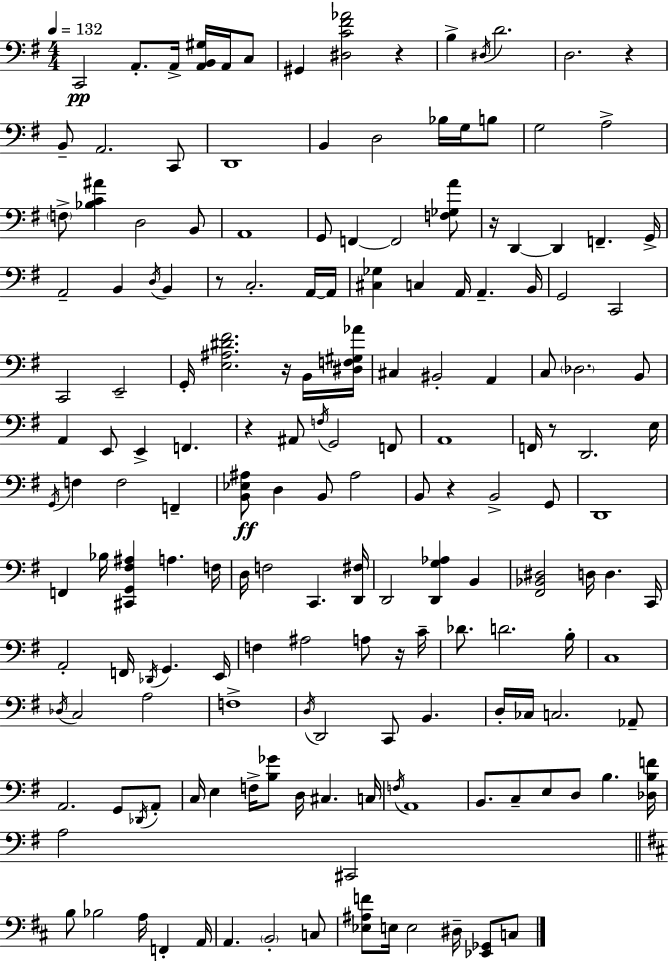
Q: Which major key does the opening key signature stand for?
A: G major